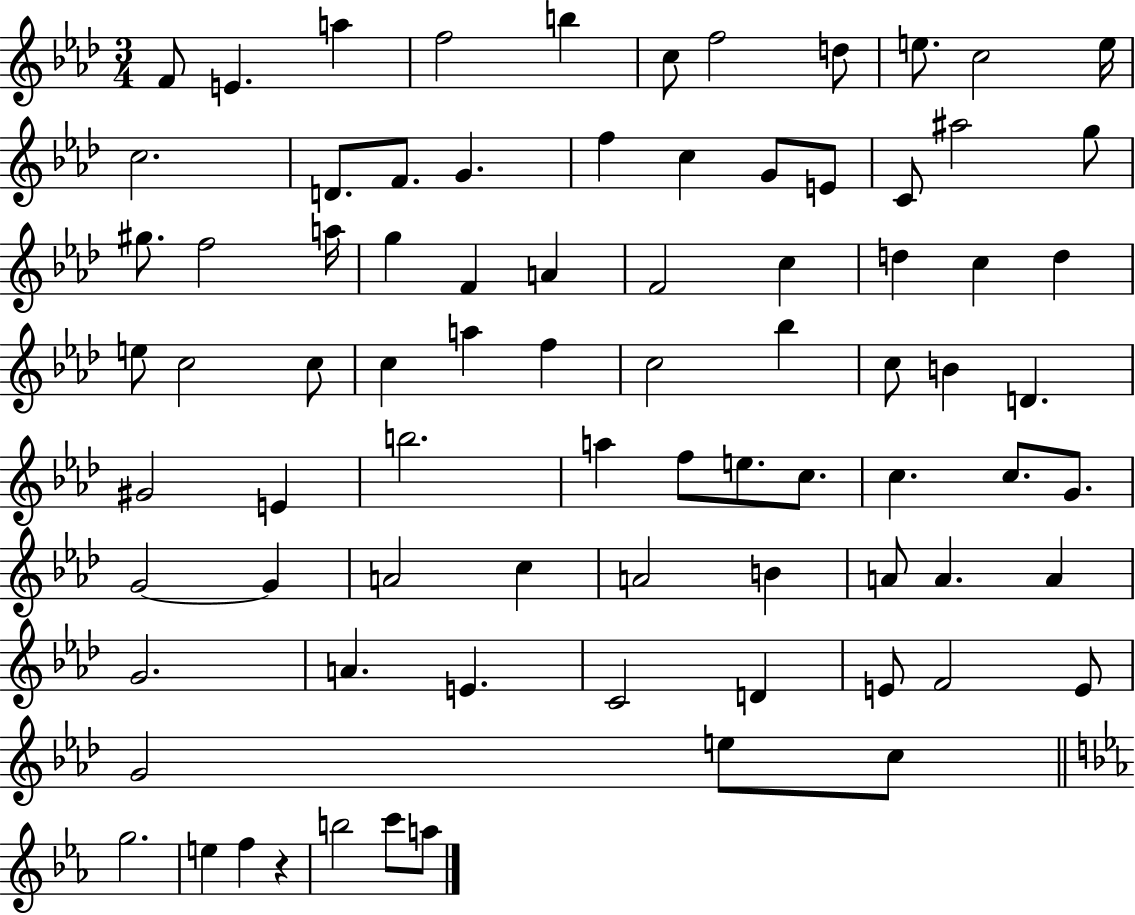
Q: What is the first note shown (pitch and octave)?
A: F4